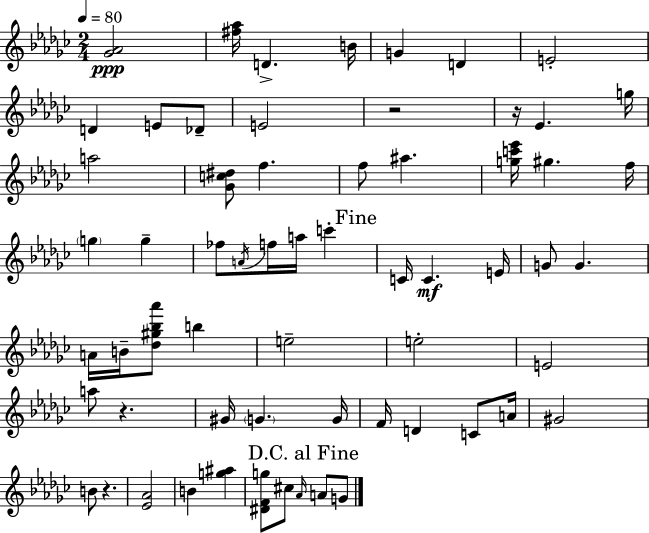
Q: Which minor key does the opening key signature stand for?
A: Eb minor